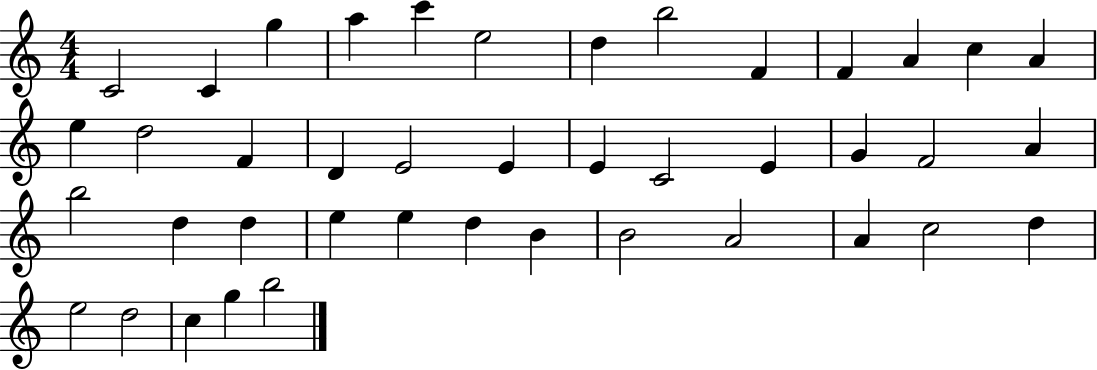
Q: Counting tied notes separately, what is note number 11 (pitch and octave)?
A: A4